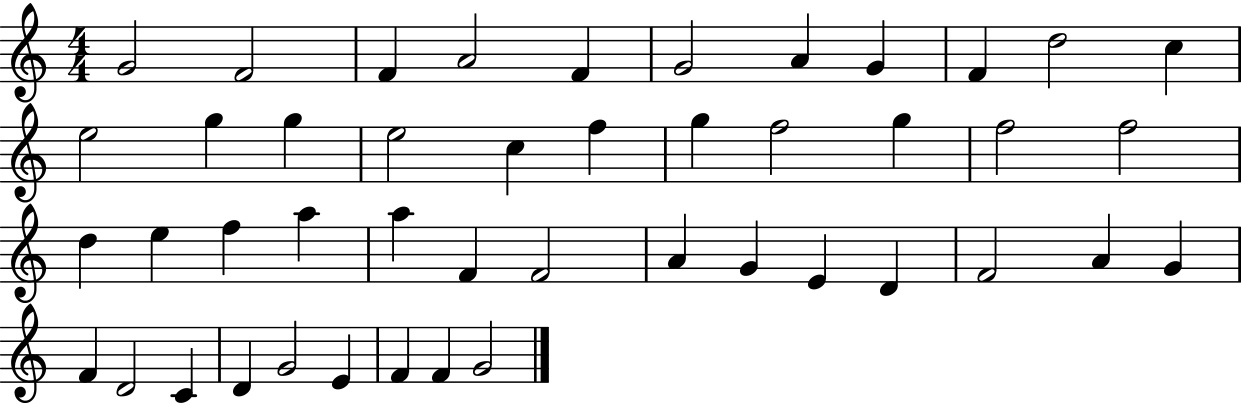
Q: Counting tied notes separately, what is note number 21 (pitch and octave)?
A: F5